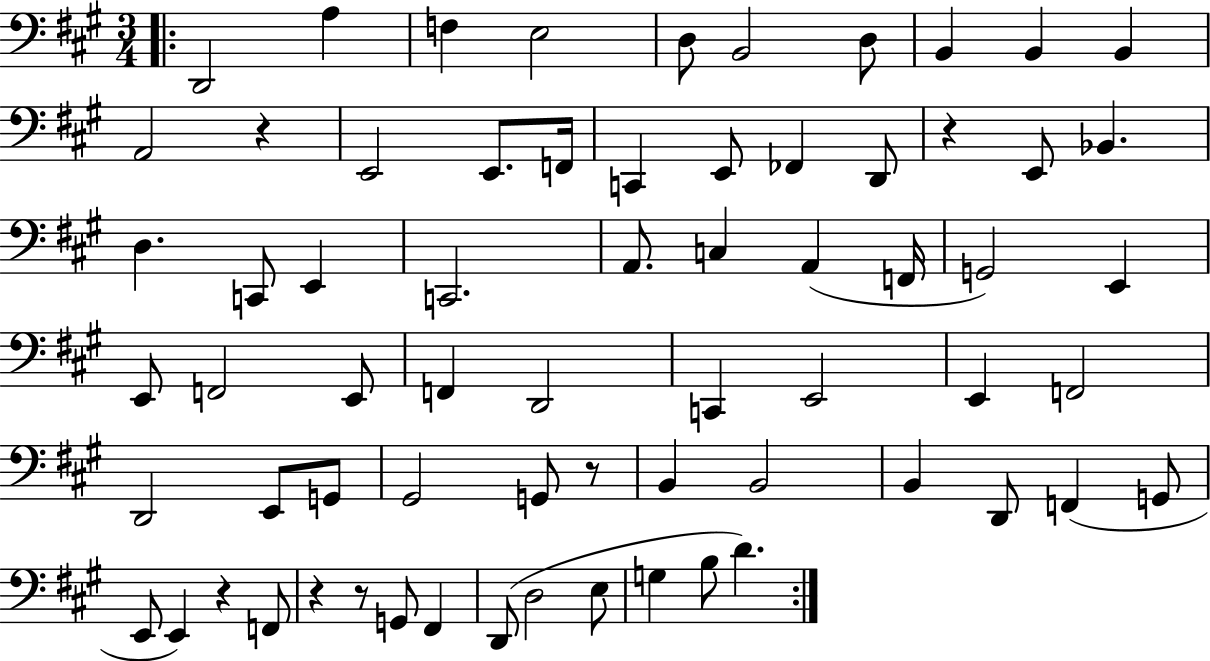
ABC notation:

X:1
T:
M:3/4
L:1/8
K:A clef=bass
|: D,,4 A,2 | =F,2 E,4 | D, B,,4 D, | B,,2 B,,2 B,,2 |
A,,4 z2 | E,,4 E,,3/2 =F,,/2 | =C,,2 E,, _F,,2 D,, | z2 E,, _B,,3 |
D,3 =C,, E,,2 | =C,,6 | A,,3/2 =C,2 (A,,2 =F,,/2 | =G,,4) E,,2 |
E,, =F,,4 E,, | =F,,2 D,,4 | =C,,2 E,,4 | E,,2 =F,,4 |
D,,4 E,, =G,, | G,,4 =G,, z | B,,2 B,,4 | B,,2 D,, (=F,,2 =G,, |
E,, E,,2) z2 =F,, | z2 z =G,, F,,2 | (D,, D,4 E, | =G,2 B, D3) :|